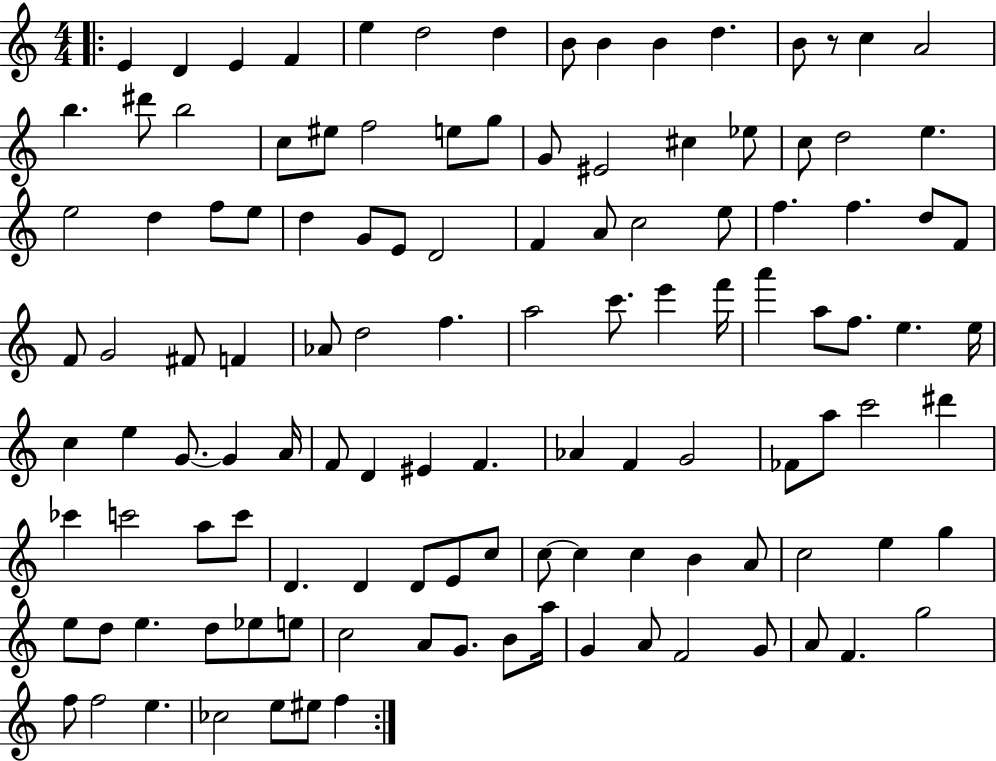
{
  \clef treble
  \numericTimeSignature
  \time 4/4
  \key c \major
  \repeat volta 2 { \bar ".|:" e'4 d'4 e'4 f'4 | e''4 d''2 d''4 | b'8 b'4 b'4 d''4. | b'8 r8 c''4 a'2 | \break b''4. dis'''8 b''2 | c''8 eis''8 f''2 e''8 g''8 | g'8 eis'2 cis''4 ees''8 | c''8 d''2 e''4. | \break e''2 d''4 f''8 e''8 | d''4 g'8 e'8 d'2 | f'4 a'8 c''2 e''8 | f''4. f''4. d''8 f'8 | \break f'8 g'2 fis'8 f'4 | aes'8 d''2 f''4. | a''2 c'''8. e'''4 f'''16 | a'''4 a''8 f''8. e''4. e''16 | \break c''4 e''4 g'8.~ g'4 a'16 | f'8 d'4 eis'4 f'4. | aes'4 f'4 g'2 | fes'8 a''8 c'''2 dis'''4 | \break ces'''4 c'''2 a''8 c'''8 | d'4. d'4 d'8 e'8 c''8 | c''8~ c''4 c''4 b'4 a'8 | c''2 e''4 g''4 | \break e''8 d''8 e''4. d''8 ees''8 e''8 | c''2 a'8 g'8. b'8 a''16 | g'4 a'8 f'2 g'8 | a'8 f'4. g''2 | \break f''8 f''2 e''4. | ces''2 e''8 eis''8 f''4 | }
}